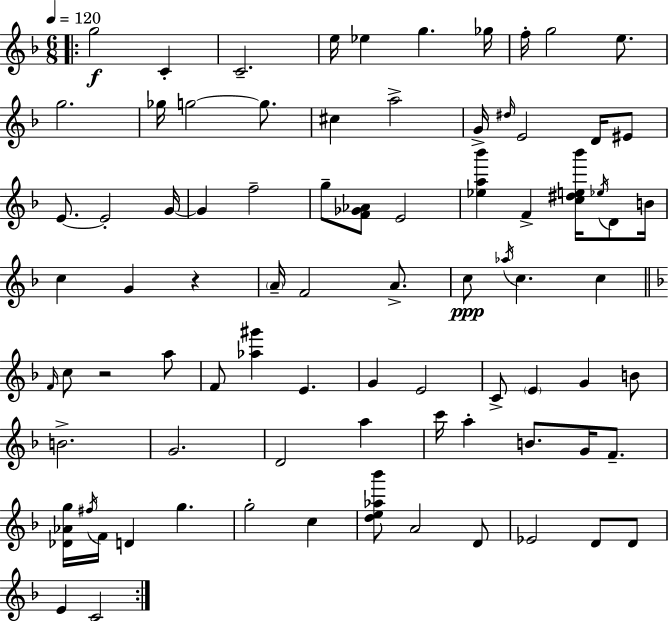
G5/h C4/q C4/h. E5/s Eb5/q G5/q. Gb5/s F5/s G5/h E5/e. G5/h. Gb5/s G5/h G5/e. C#5/q A5/h G4/s {D#5/s} E4/h D4/s E#4/e E4/e. E4/h G4/s G4/q F5/h G5/e [F4,Gb4,Ab4]/e E4/h [Eb5,A5,Bb6]/q F4/q [C5,D#5,E5,Bb6]/s {Eb5/s} D4/e B4/s C5/q G4/q R/q A4/s F4/h A4/e. C5/e {Ab5/s} C5/q. C5/q {F4/s} C5/e R/h A5/e F4/e [Ab5,G#6]/q E4/q. G4/q E4/h C4/e E4/q G4/q B4/e B4/h. G4/h. D4/h A5/q C6/s A5/q B4/e. G4/s F4/e. [Db4,Ab4,G5]/s {F#5/s} F4/s D4/q G5/q. G5/h C5/q [D5,E5,Ab5,Bb6]/e A4/h D4/e Eb4/h D4/e D4/e E4/q C4/h